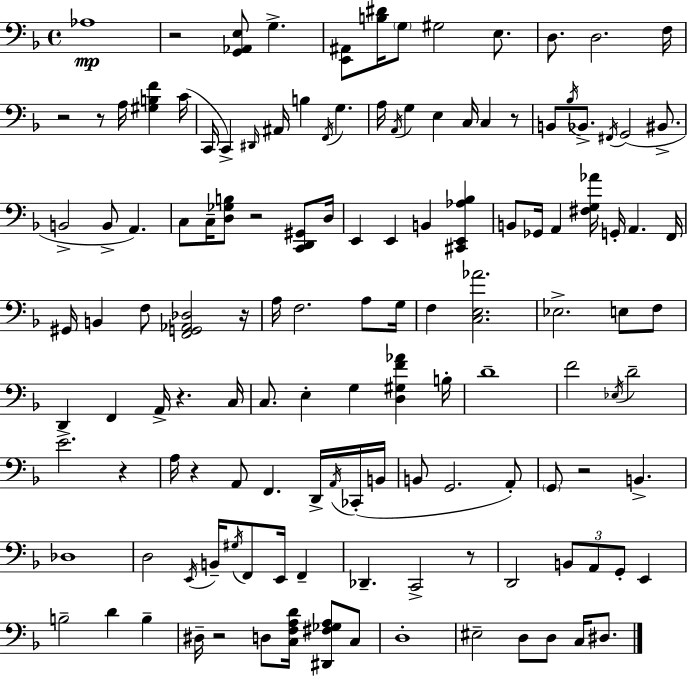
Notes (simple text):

Ab3/w R/h [G2,Ab2,E3]/e G3/q. [E2,A#2]/e [B3,D#4]/s G3/e G#3/h E3/e. D3/e. D3/h. F3/s R/h R/e A3/s [G#3,B3,F4]/q C4/s C2/s C2/q {D#2/s} A#2/s B3/q {F2/s} G3/q. A3/s {A2/s} G3/q E3/q C3/s C3/q R/e B2/e {Bb3/s} Bb2/e. {F#2/s} G2/h B#2/e. B2/h B2/e A2/q. C3/e C3/s [D3,Gb3,B3]/e R/h [C2,D2,G#2]/e D3/s E2/q E2/q B2/q [C#2,E2,Ab3,Bb3]/q B2/e Gb2/s A2/q [F#3,G3,Ab4]/s G2/s A2/q. F2/s G#2/s B2/q F3/e [F2,G2,Ab2,Db3]/h R/s A3/s F3/h. A3/e G3/s F3/q [C3,E3,Ab4]/h. Eb3/h. E3/e F3/e D2/q F2/q A2/s R/q. C3/s C3/e. E3/q G3/q [D3,G#3,F4,Ab4]/q B3/s D4/w F4/h {Eb3/s} D4/h E4/h. R/q A3/s R/q A2/e F2/q. D2/s {A2/s} Cb2/s B2/s B2/e G2/h. A2/e G2/e R/h B2/q. Db3/w D3/h {E2/s} B2/s {G#3/s} F2/e E2/s F2/q Db2/q. C2/h R/e D2/h 3(B2/e A2/e G2/e) E2/q B3/h D4/q B3/q D#3/s R/h D3/e [C3,F3,A3,D4]/s [D#2,F#3,Gb3,A3]/e C3/e D3/w E#3/h D3/e D3/e C3/s D#3/e.